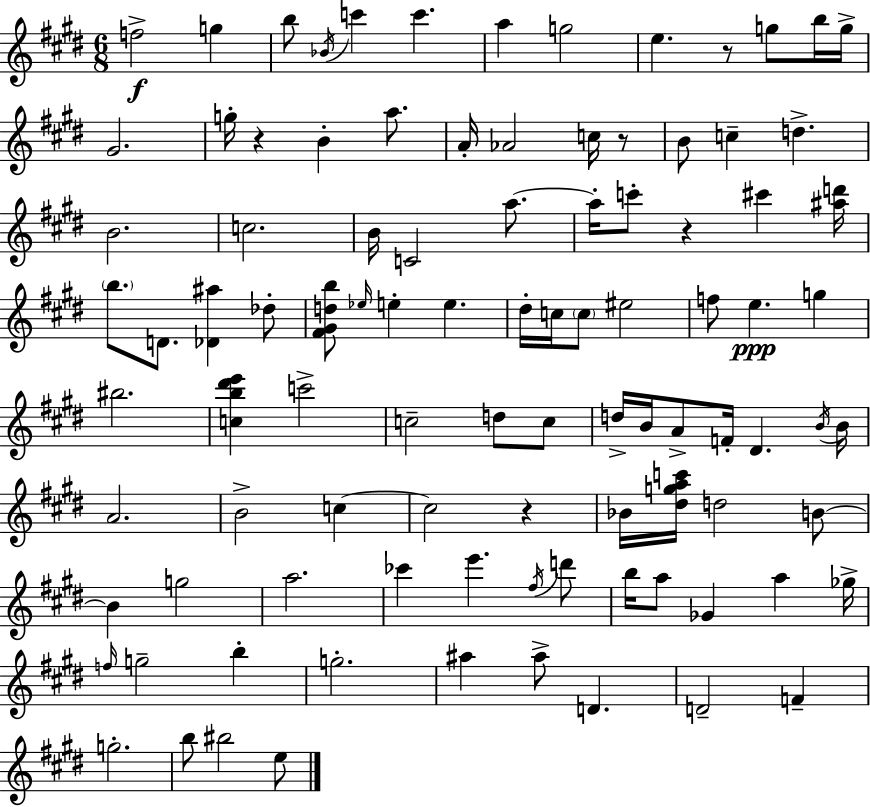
X:1
T:
M:6/8
L:1/8
K:E
!f!!accent!=f4 =g2 | b {/_B/2} =c'2 =c'3 | a2 =g4 | e3 z =g b/2 !accent!=g/2 |
G6 | .=g/2 z2 .B2 a3/2 | .A/2 _A4 =c/2 z | B !tenuto!=c2 !accent!=d3 |
B6 | =c6 | B/2 =C4 a3/2- | .a/2 .=c' z2 ^c'2 [^a=d']/2 |
b3/2 =D3/2 [_D^a]2 ._d | [FG=db] {_e/2} .=e2 =e3 | .d/2 =c/2 =c ^e4 | =f !ppp!e3 =g2 |
^b6 | [=cbd'e']2 !accent!=c'4 | !tenuto!=c4 =d =c | !accent!=d/2 B/2 !accent!A .=F/2 ^D3 {/B/2} B/2 |
A6 | !accent!B4 =c2- | =c4 z2 | _B/2 [d=ga=c']/2 =d4 =B- |
B2 =g4 | a6 | _c'2 e'3 {/f/2} =d' | b/2 a _G2 a2 !accent!_g/2 |
{=f/2} !tenuto!=g4 .b2 | .=g6 | ^a2 !accent!^a =D3 | !tenuto!=D4 !tenuto!=F2 |
.=g6 | b ^b4 e |]